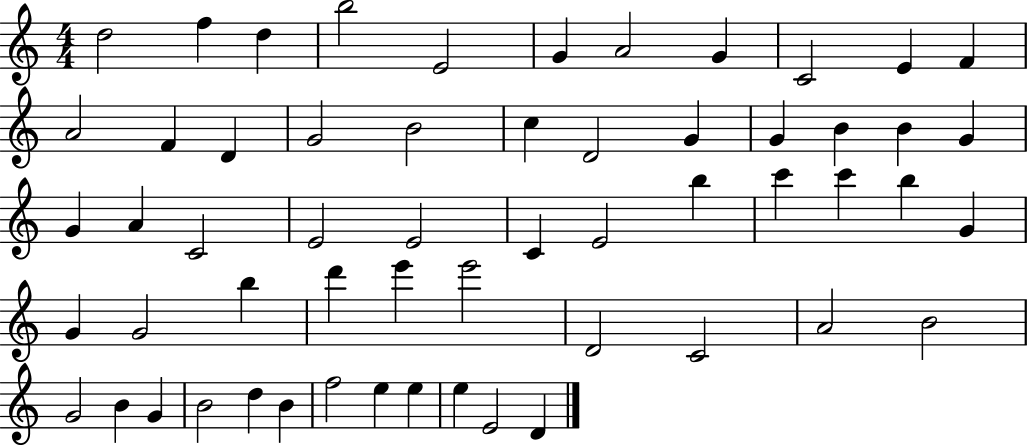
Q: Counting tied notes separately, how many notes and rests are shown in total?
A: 57